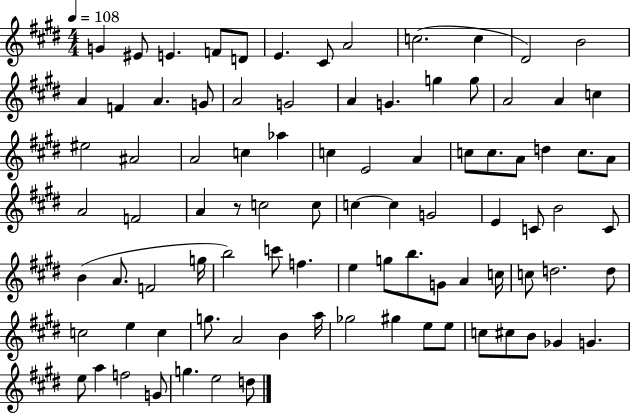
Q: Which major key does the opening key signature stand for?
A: E major